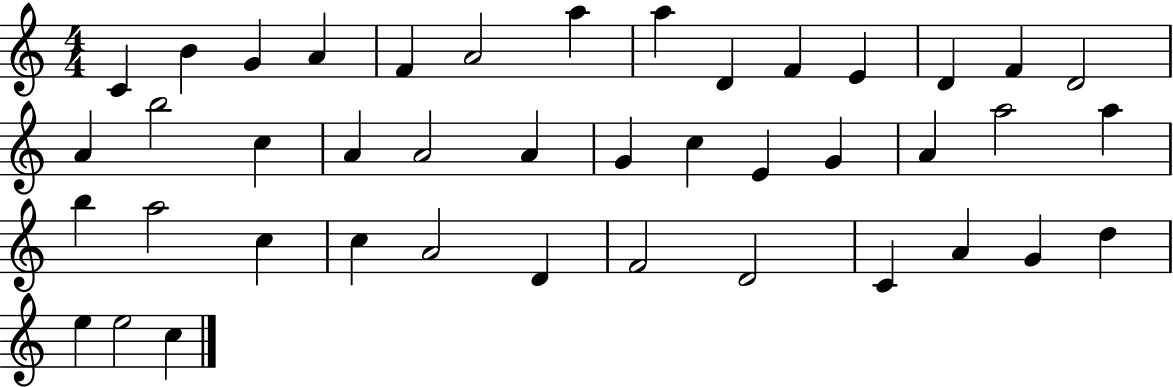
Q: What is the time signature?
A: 4/4